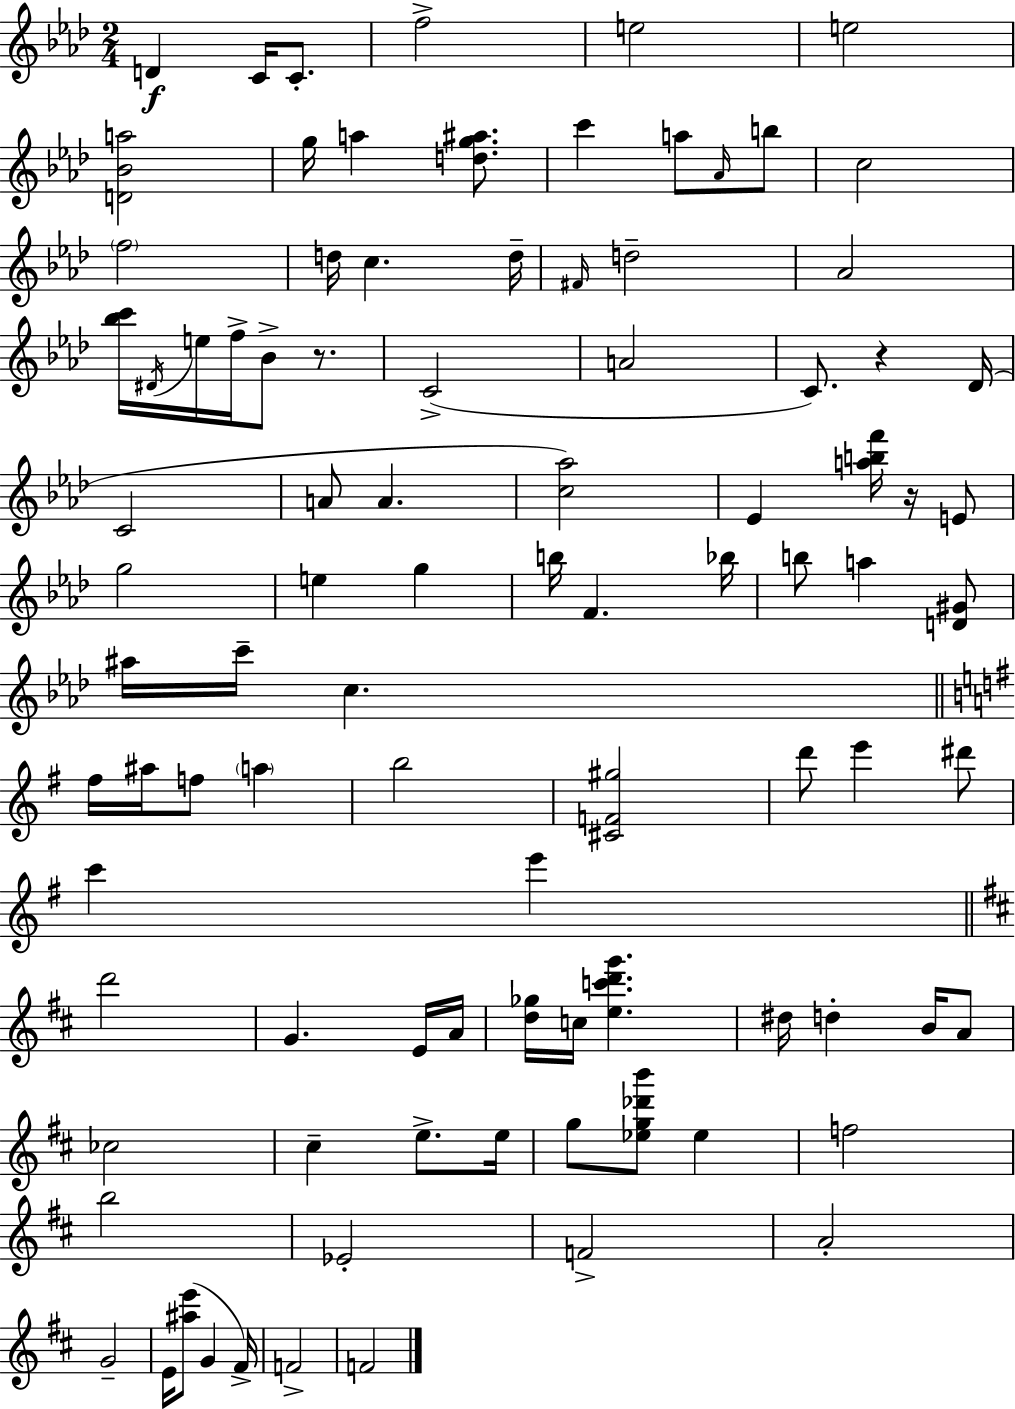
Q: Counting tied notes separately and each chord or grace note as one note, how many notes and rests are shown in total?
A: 94